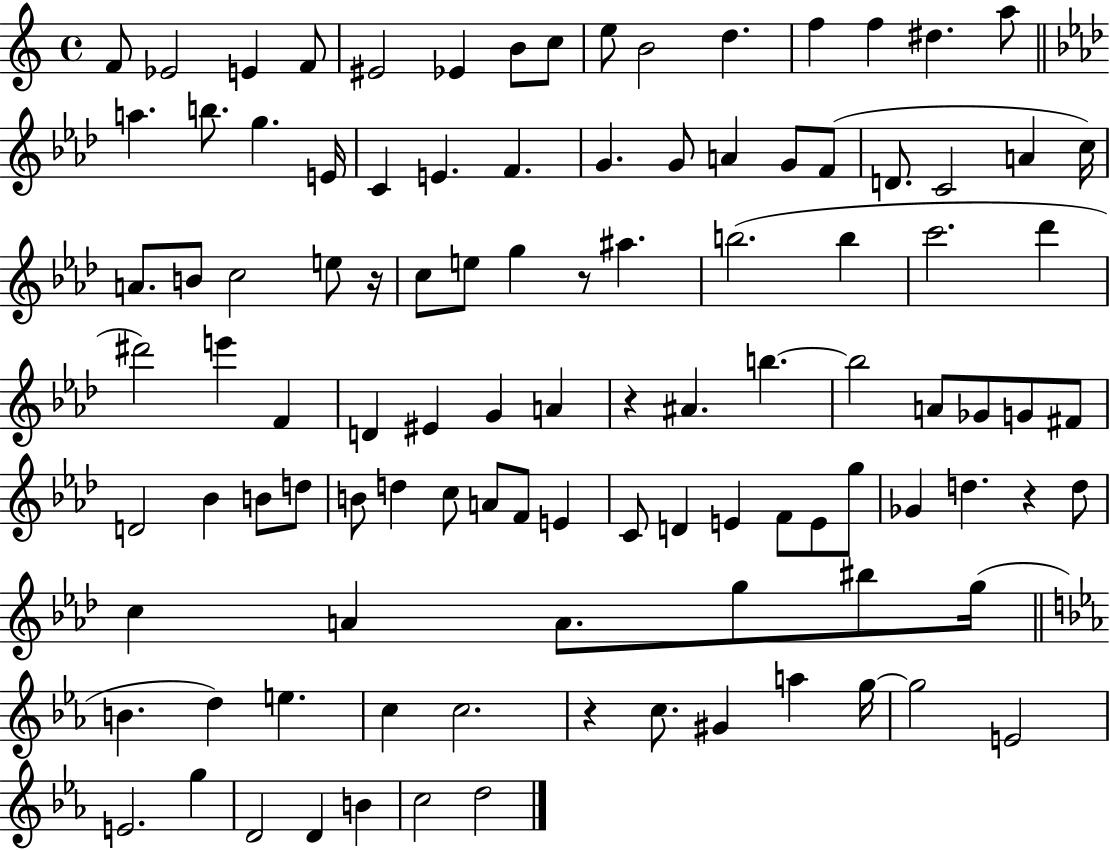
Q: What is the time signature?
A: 4/4